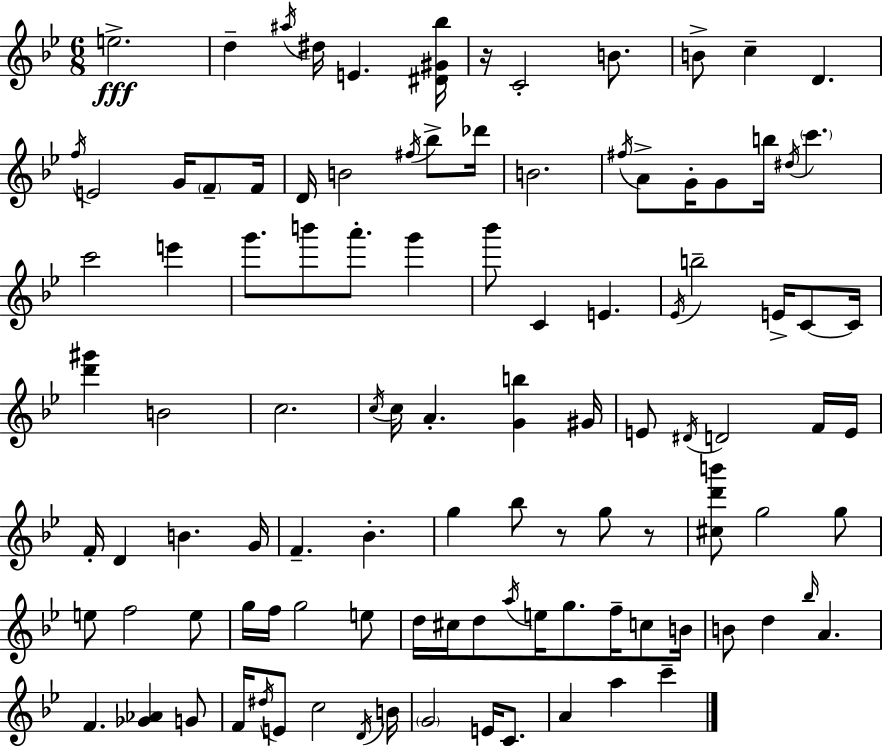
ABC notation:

X:1
T:
M:6/8
L:1/8
K:Bb
!fff!!accent!=e6 | !tenuto!d2 {/^a/2} ^d/2 =E3 [^D^Gb]/2 | z/2 .C4 =B3/2 | !accent!=B !tenuto!c2 D3 |
{/f/2} =E4 G/2 !tenuto!F F/2 | D/2 =B4 {/^f/2} !accent!_b _d'/2 | =B6 | {/^f/2} !accent!A .G/2 G =b/2 {/^d/2} c'3 |
c'4 =e'2 | g'3/2 =b' .a'3/2 g'2 | b' C2 =E3 | {/E/2} !tenuto!=b4 !accent!=E/2 C- C/2 |
[d'^g']2 =B4 | c6 | {/c/2} c/2 .A3 [G=b]2 ^G/2 | =E {/^D/2} =D4 F/2 =E/2 |
.F/2 D2 =B3 G/2 | !tenuto!F3 .B3 | g2 b z g z | [^cd'=b'] g4 g |
=e f4 =e | g/2 f/2 g4 =e | d/2 ^c/2 d {/a/2} =e/2 g3/2 !tenuto!f/2 =c =B/2 | =B d2 {_b/2} A3 |
F3 [_G_A]2 =G | F/2 {/^d/2} =E c4 {/=D/2} =B/2 | G4 =E/2 C3/2 | A2 a2 !tenuto!c'2 |]